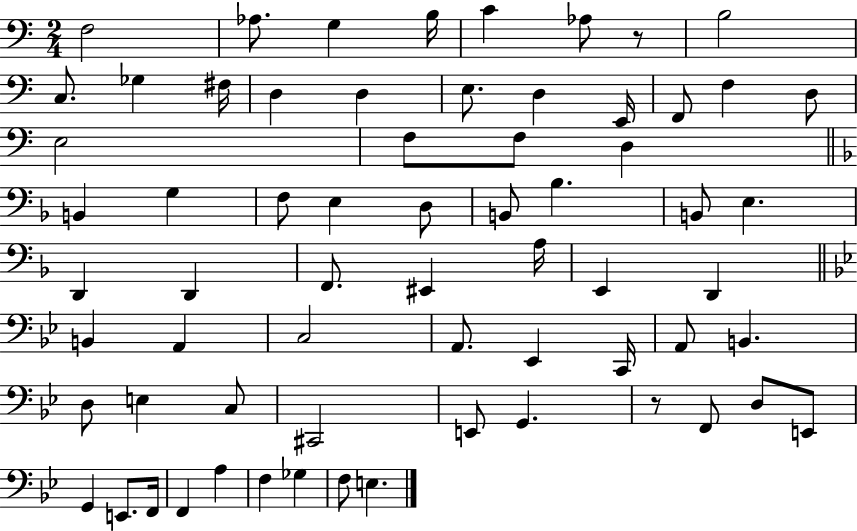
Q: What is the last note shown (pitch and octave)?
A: E3